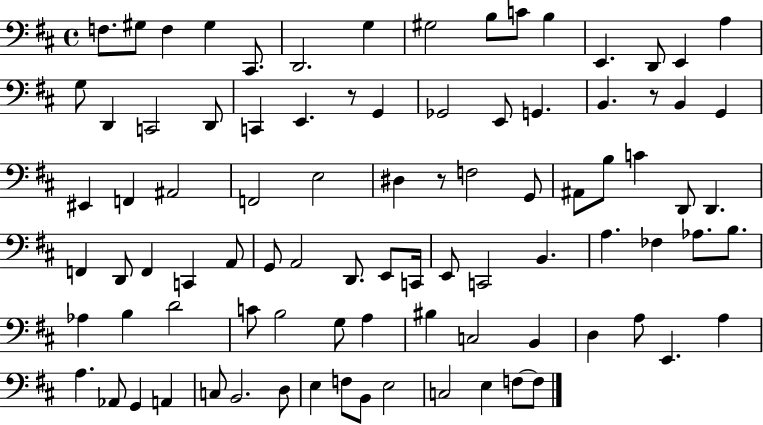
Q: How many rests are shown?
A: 3